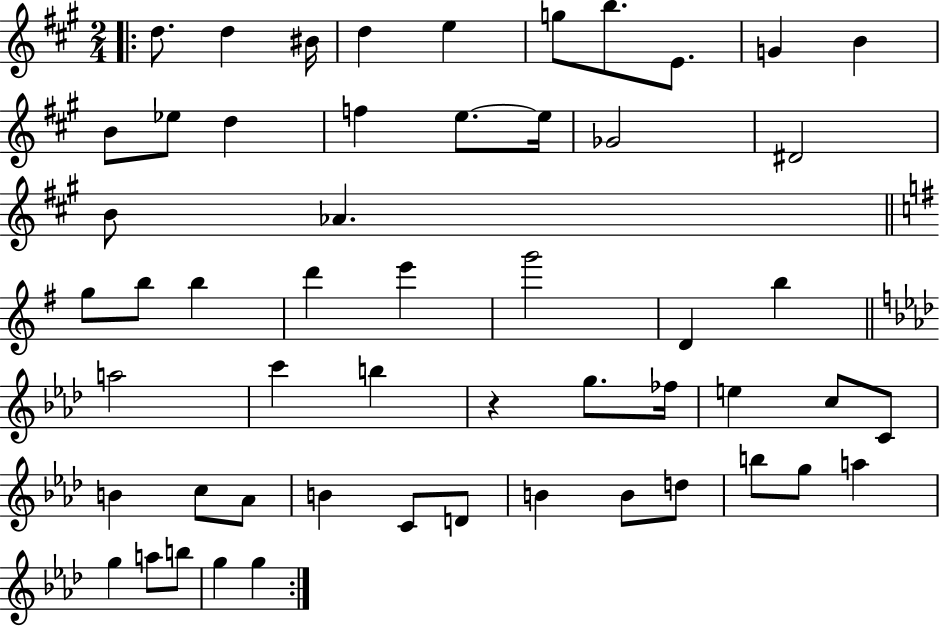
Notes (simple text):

D5/e. D5/q B#4/s D5/q E5/q G5/e B5/e. E4/e. G4/q B4/q B4/e Eb5/e D5/q F5/q E5/e. E5/s Gb4/h D#4/h B4/e Ab4/q. G5/e B5/e B5/q D6/q E6/q G6/h D4/q B5/q A5/h C6/q B5/q R/q G5/e. Fb5/s E5/q C5/e C4/e B4/q C5/e Ab4/e B4/q C4/e D4/e B4/q B4/e D5/e B5/e G5/e A5/q G5/q A5/e B5/e G5/q G5/q